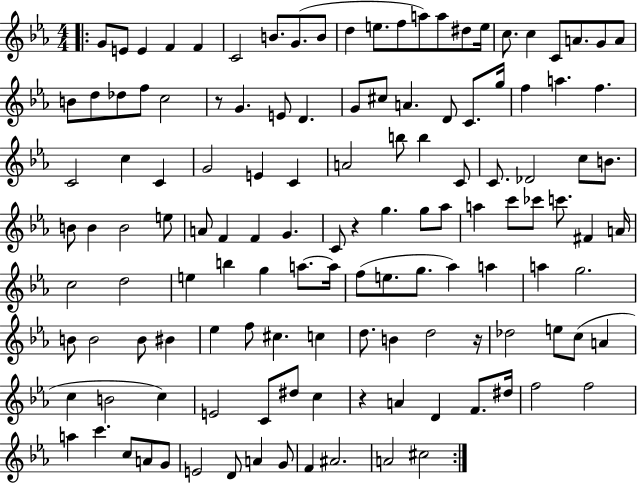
{
  \clef treble
  \numericTimeSignature
  \time 4/4
  \key ees \major
  \repeat volta 2 { \bar ".|:" g'8 e'8 e'4 f'4 f'4 | c'2 b'8. g'8.( b'8 | d''4 e''8. f''8 a''8) a''8 dis''8 e''16 | c''8. c''4 c'8 a'8. g'8 a'8 | \break b'8 d''8 des''8 f''8 c''2 | r8 g'4. e'8 d'4. | g'8 cis''8 a'4. d'8 c'8. g''16 | f''4 a''4. f''4. | \break c'2 c''4 c'4 | g'2 e'4 c'4 | a'2 b''8 b''4 c'8 | c'8. des'2 c''8 b'8. | \break b'8 b'4 b'2 e''8 | a'8 f'4 f'4 g'4. | c'8 r4 g''4. g''8 aes''8 | a''4 c'''8 ces'''8 c'''8. fis'4 a'16 | \break c''2 d''2 | e''4 b''4 g''4 a''8.~ a''16 | f''8( e''8. g''8. aes''4) a''4 | a''4 g''2. | \break b'8 b'2 b'8 bis'4 | ees''4 f''8 cis''4. c''4 | d''8. b'4 d''2 r16 | des''2 e''8 c''8( a'4 | \break c''4 b'2 c''4) | e'2 c'8 dis''8 c''4 | r4 a'4 d'4 f'8. dis''16 | f''2 f''2 | \break a''4 c'''4. c''8 a'8 g'8 | e'2 d'8 a'4 g'8 | f'4 ais'2. | a'2 cis''2 | \break }
}